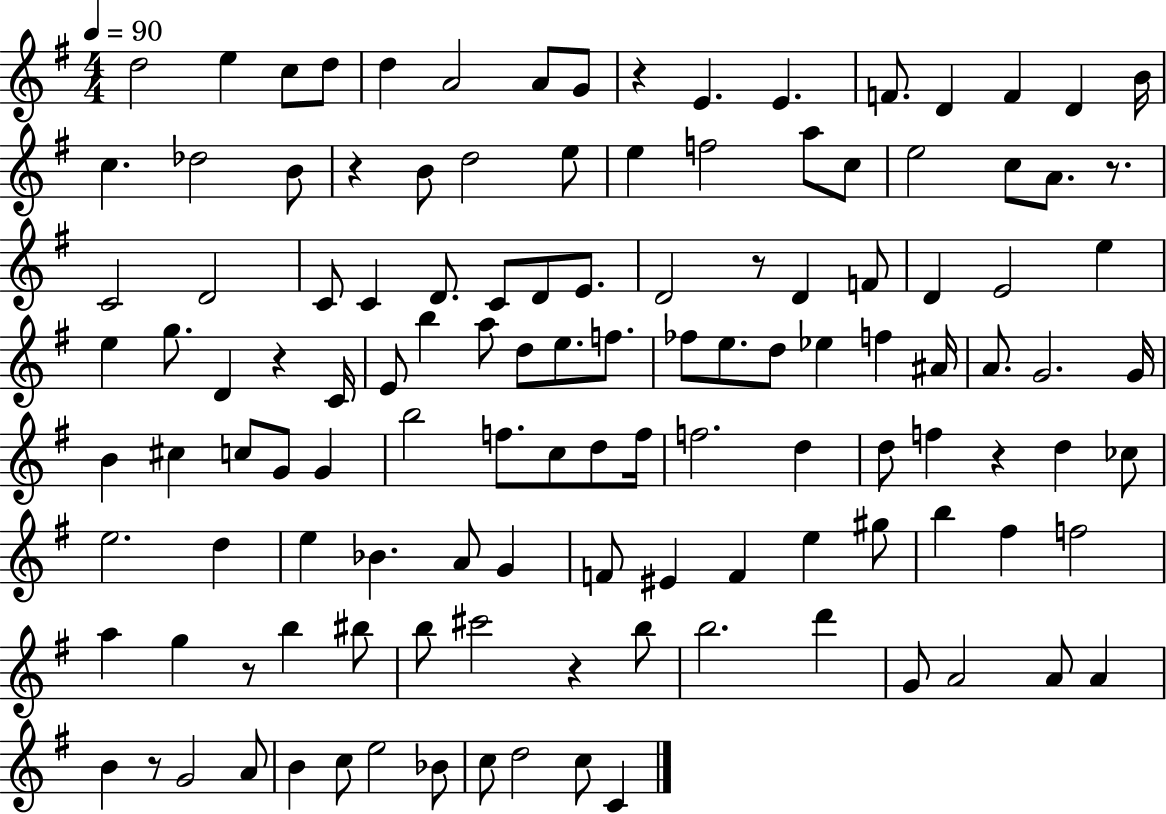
{
  \clef treble
  \numericTimeSignature
  \time 4/4
  \key g \major
  \tempo 4 = 90
  d''2 e''4 c''8 d''8 | d''4 a'2 a'8 g'8 | r4 e'4. e'4. | f'8. d'4 f'4 d'4 b'16 | \break c''4. des''2 b'8 | r4 b'8 d''2 e''8 | e''4 f''2 a''8 c''8 | e''2 c''8 a'8. r8. | \break c'2 d'2 | c'8 c'4 d'8. c'8 d'8 e'8. | d'2 r8 d'4 f'8 | d'4 e'2 e''4 | \break e''4 g''8. d'4 r4 c'16 | e'8 b''4 a''8 d''8 e''8. f''8. | fes''8 e''8. d''8 ees''4 f''4 ais'16 | a'8. g'2. g'16 | \break b'4 cis''4 c''8 g'8 g'4 | b''2 f''8. c''8 d''8 f''16 | f''2. d''4 | d''8 f''4 r4 d''4 ces''8 | \break e''2. d''4 | e''4 bes'4. a'8 g'4 | f'8 eis'4 f'4 e''4 gis''8 | b''4 fis''4 f''2 | \break a''4 g''4 r8 b''4 bis''8 | b''8 cis'''2 r4 b''8 | b''2. d'''4 | g'8 a'2 a'8 a'4 | \break b'4 r8 g'2 a'8 | b'4 c''8 e''2 bes'8 | c''8 d''2 c''8 c'4 | \bar "|."
}